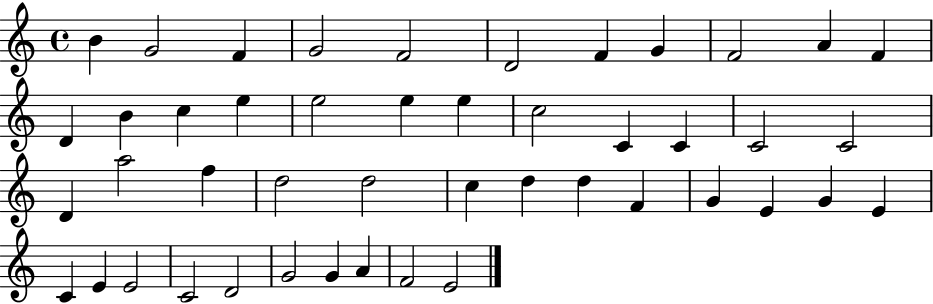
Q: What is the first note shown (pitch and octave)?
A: B4